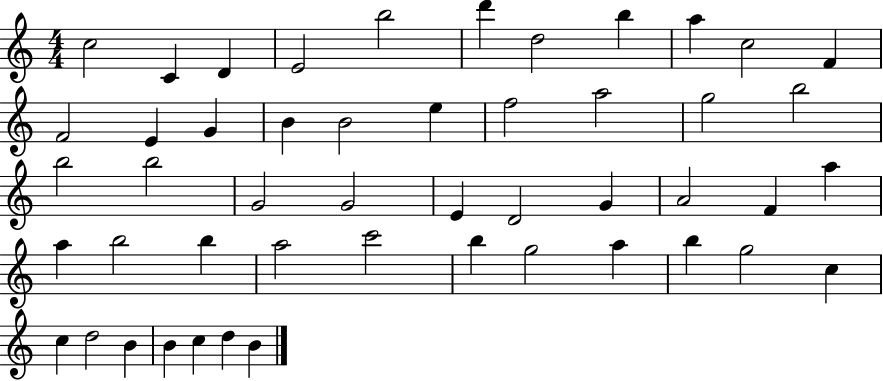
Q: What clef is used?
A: treble